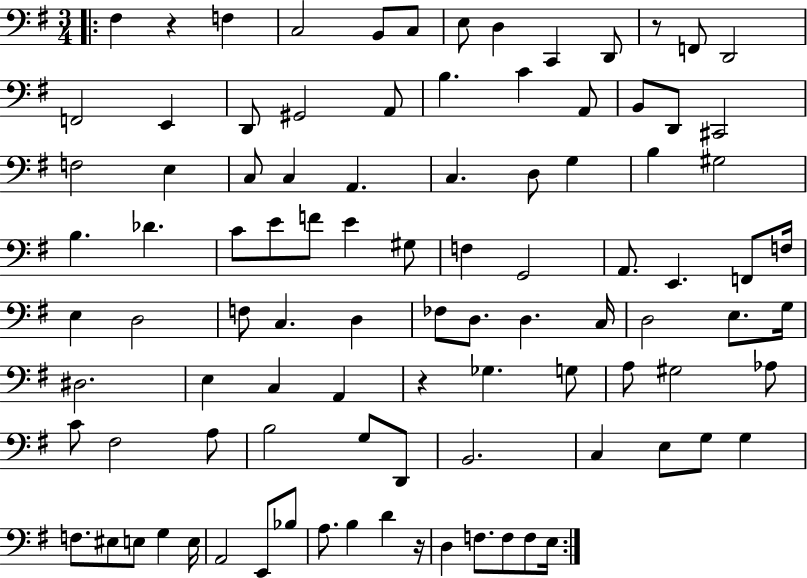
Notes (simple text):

F#3/q R/q F3/q C3/h B2/e C3/e E3/e D3/q C2/q D2/e R/e F2/e D2/h F2/h E2/q D2/e G#2/h A2/e B3/q. C4/q A2/e B2/e D2/e C#2/h F3/h E3/q C3/e C3/q A2/q. C3/q. D3/e G3/q B3/q G#3/h B3/q. Db4/q. C4/e E4/e F4/e E4/q G#3/e F3/q G2/h A2/e. E2/q. F2/e F3/s E3/q D3/h F3/e C3/q. D3/q Fb3/e D3/e. D3/q. C3/s D3/h E3/e. G3/s D#3/h. E3/q C3/q A2/q R/q Gb3/q. G3/e A3/e G#3/h Ab3/e C4/e F#3/h A3/e B3/h G3/e D2/e B2/h. C3/q E3/e G3/e G3/q F3/e. E#3/e E3/e G3/q E3/s A2/h E2/e Bb3/e A3/e. B3/q D4/q R/s D3/q F3/e. F3/e F3/e E3/s